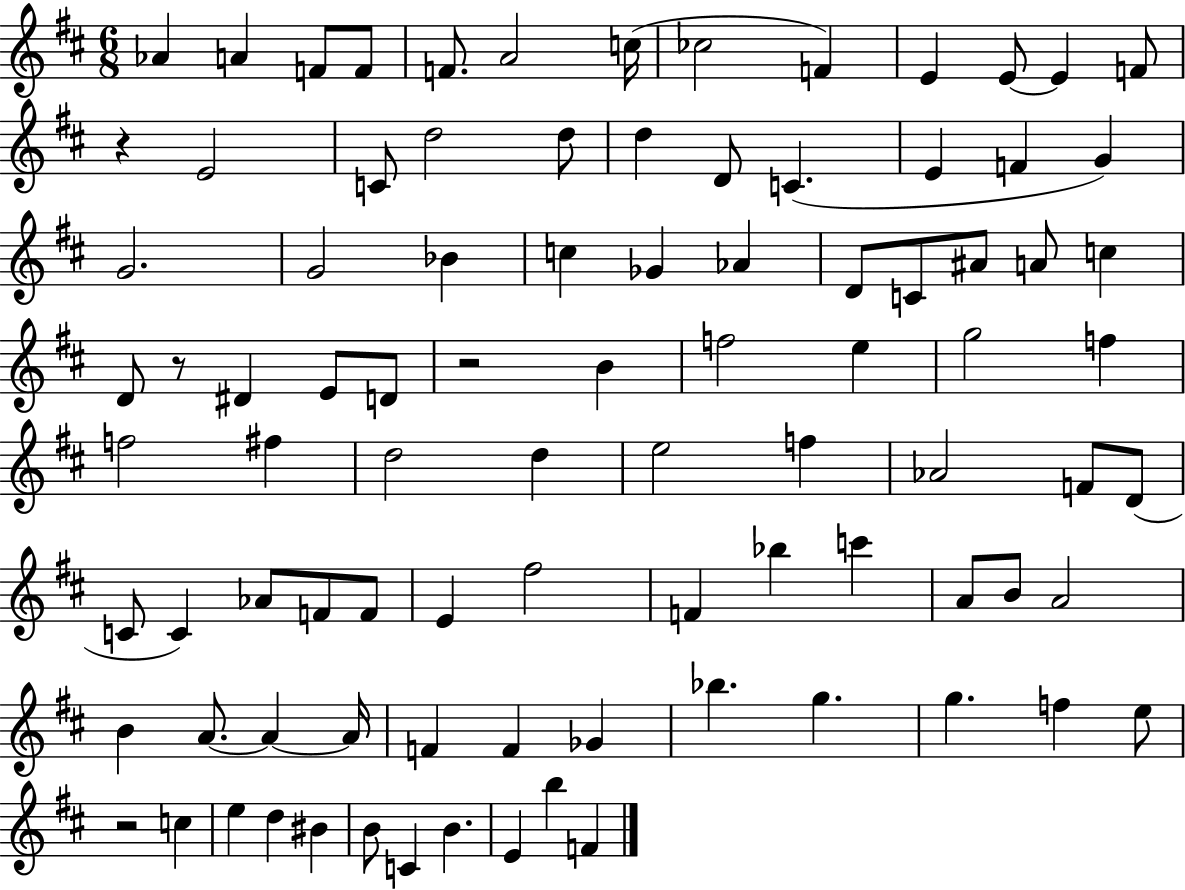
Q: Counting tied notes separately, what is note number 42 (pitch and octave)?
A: G5